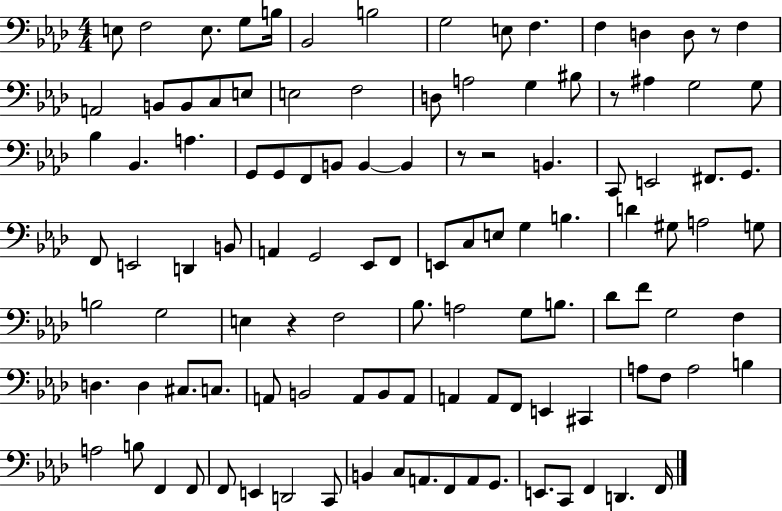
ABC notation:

X:1
T:
M:4/4
L:1/8
K:Ab clef=bass
=E, F,4 =E,3/2 G, =B,/2 | B,,4 =B,4 | G,4 =E, F,3 | F,2 =D,2 =D, z F,2 |
=A,,4 =B,, =B,, C, =E, | =E,4 F,4 | =D, =A,4 G,2 ^B, | z ^A,2 G,4 G, |
B,2 B,,3 =A,3 | G,, G,, F,, =B,, =B,,2- =B,,2 | z z4 =B,,3 | C,, =E,,4 ^F,,3/2 G,,3/2 |
F,, =E,,4 =D,,2 =B,, | =A,,2 G,,4 E,, F,, | =E,, C, =E, G,2 =B,3 | =D2 ^G, =A,4 =G, |
=B,4 G,4 | =E,2 z2 F,4 | B,3/2 =A,4 G, =B,3/2 | D F G,4 F,2 |
=D,3 =D,2 ^C,3/2 =C,3/2 | =A,, =B,,4 =A,, =B,, =A,, | =A,,2 =A,, F,, =E,,2 ^C,,2 | =A, F, =A,4 =B,2 |
=A,4 =B, F,,2 F,, | F,, =E,,2 =D,,4 C,, | =B,,2 C, =A,,3/2 F,, =A,, G,,3/2 | =E,,3/2 C,, F,,2 =D,,3 F,,/2 |]